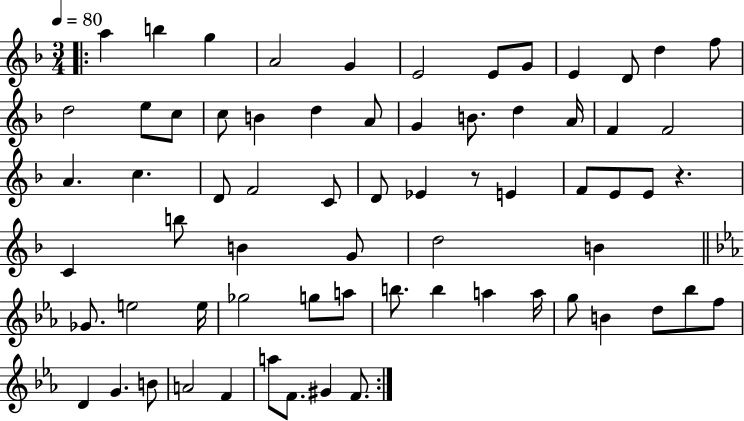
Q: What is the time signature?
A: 3/4